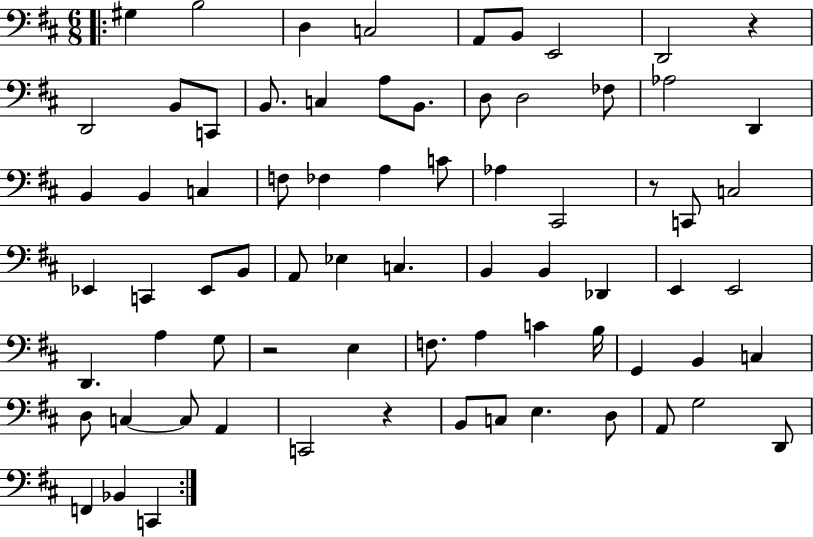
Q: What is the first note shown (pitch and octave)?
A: G#3